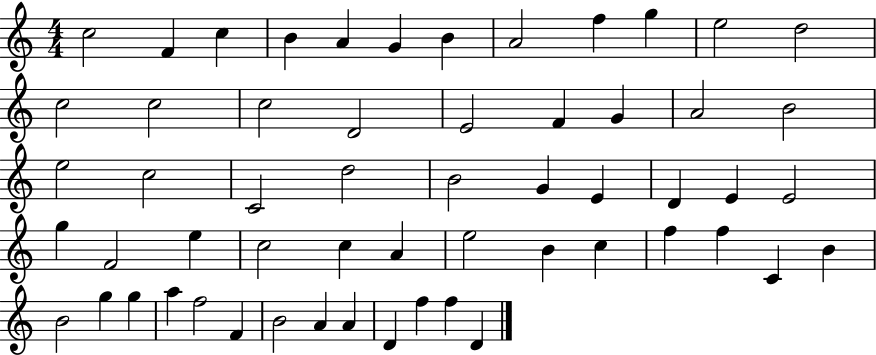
C5/h F4/q C5/q B4/q A4/q G4/q B4/q A4/h F5/q G5/q E5/h D5/h C5/h C5/h C5/h D4/h E4/h F4/q G4/q A4/h B4/h E5/h C5/h C4/h D5/h B4/h G4/q E4/q D4/q E4/q E4/h G5/q F4/h E5/q C5/h C5/q A4/q E5/h B4/q C5/q F5/q F5/q C4/q B4/q B4/h G5/q G5/q A5/q F5/h F4/q B4/h A4/q A4/q D4/q F5/q F5/q D4/q